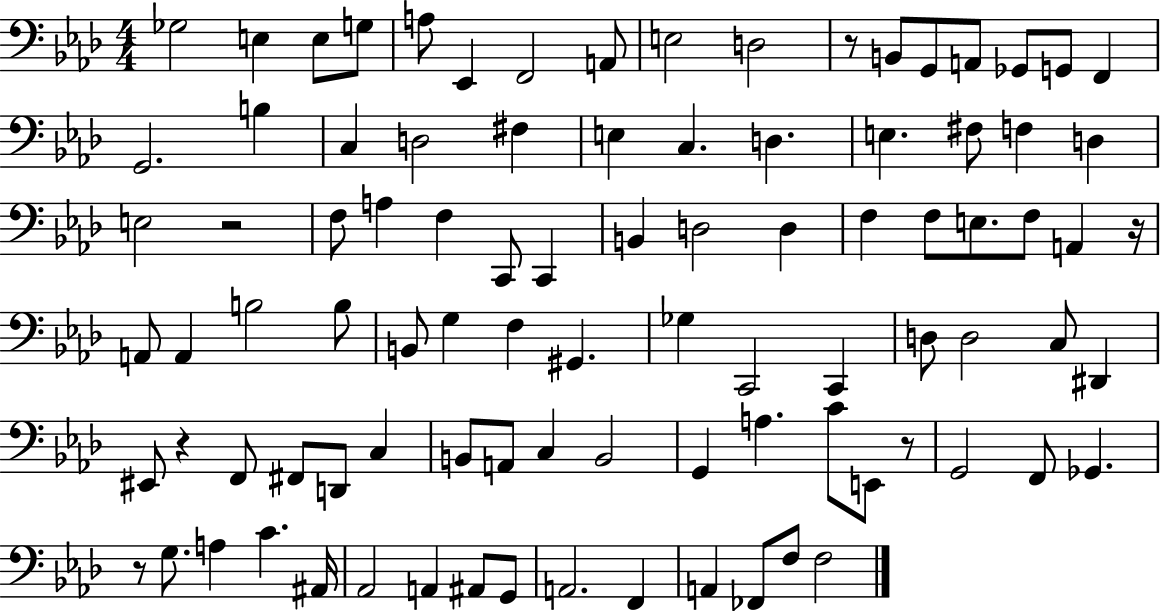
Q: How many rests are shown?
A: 6